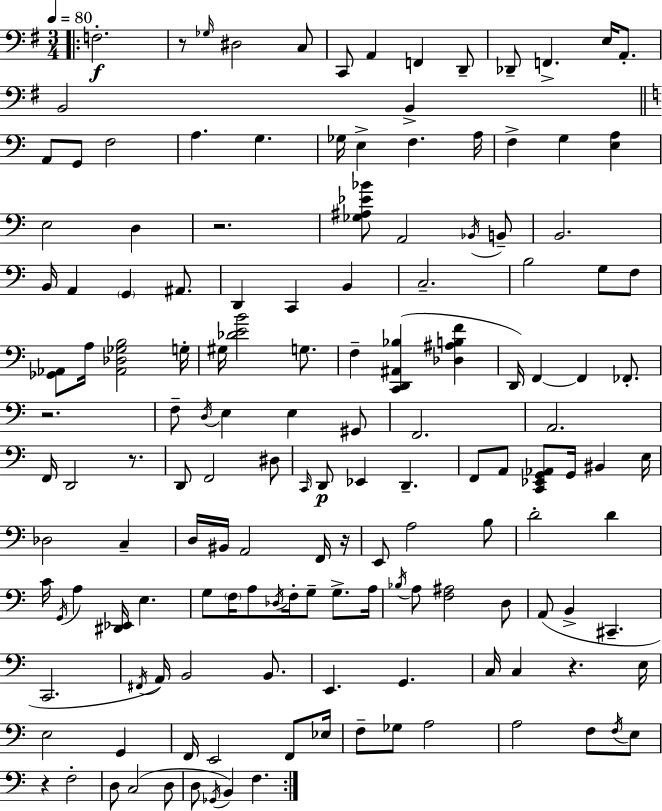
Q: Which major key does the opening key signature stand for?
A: G major